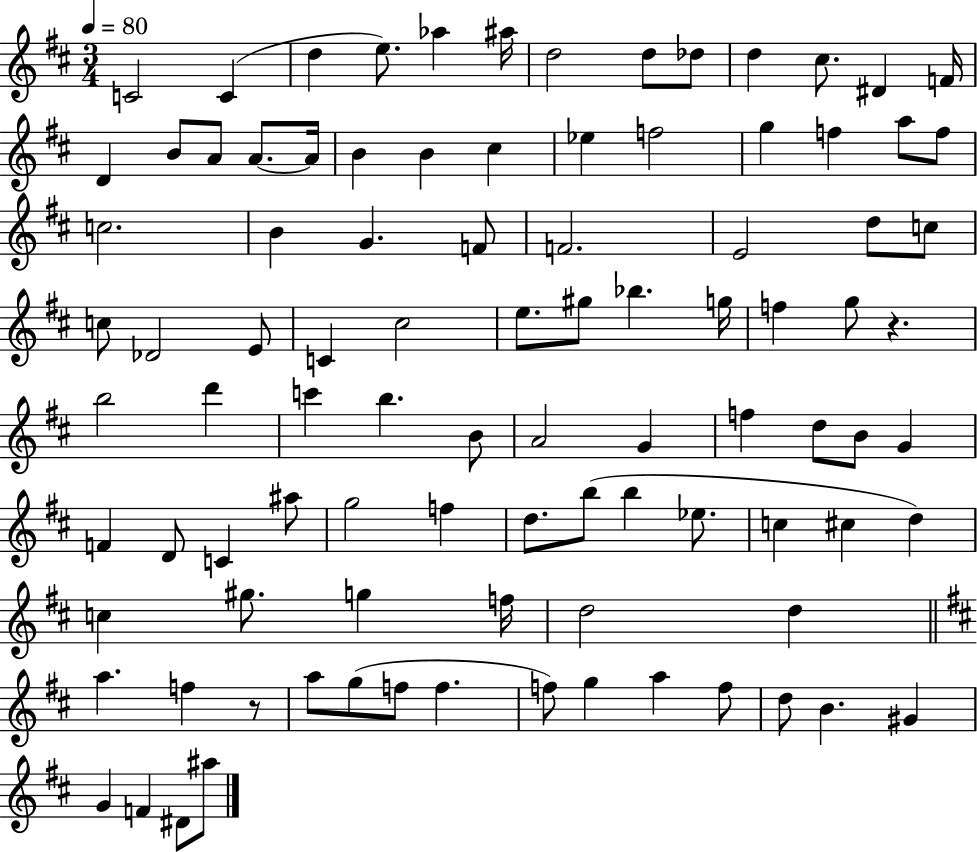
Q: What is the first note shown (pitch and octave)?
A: C4